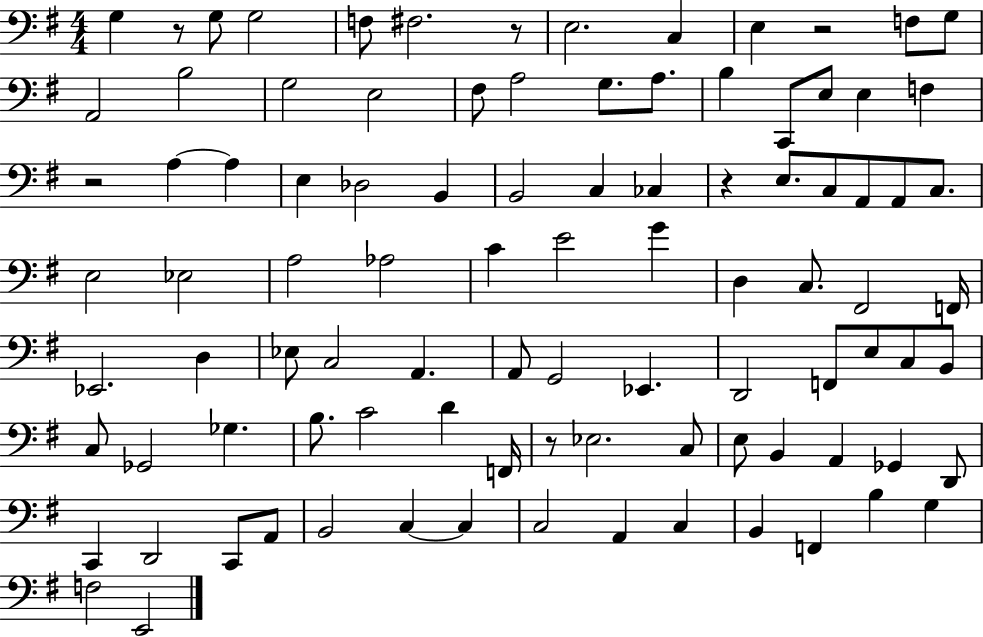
{
  \clef bass
  \numericTimeSignature
  \time 4/4
  \key g \major
  g4 r8 g8 g2 | f8 fis2. r8 | e2. c4 | e4 r2 f8 g8 | \break a,2 b2 | g2 e2 | fis8 a2 g8. a8. | b4 c,8 e8 e4 f4 | \break r2 a4~ a4 | e4 des2 b,4 | b,2 c4 ces4 | r4 e8. c8 a,8 a,8 c8. | \break e2 ees2 | a2 aes2 | c'4 e'2 g'4 | d4 c8. fis,2 f,16 | \break ees,2. d4 | ees8 c2 a,4. | a,8 g,2 ees,4. | d,2 f,8 e8 c8 b,8 | \break c8 ges,2 ges4. | b8. c'2 d'4 f,16 | r8 ees2. c8 | e8 b,4 a,4 ges,4 d,8 | \break c,4 d,2 c,8 a,8 | b,2 c4~ c4 | c2 a,4 c4 | b,4 f,4 b4 g4 | \break f2 e,2 | \bar "|."
}